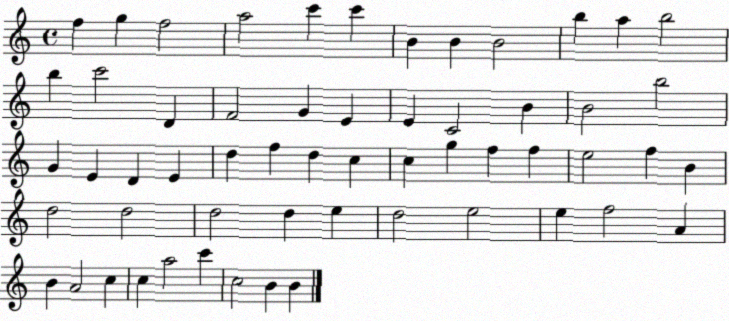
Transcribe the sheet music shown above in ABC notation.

X:1
T:
M:C
L:1/8
K:C
f2 g2 f4 | a4 c'2 c'2 | B2 B2 B4 | b2 a2 b4 |
b2 c'4 D2 | F4 G2 E2 | E2 C4 B2 | B4 b4 |
G2 E2 D2 E2 | d2 f2 d2 c2 | c2 g2 f2 f2 | e4 f2 B2 |
d4 d4 | d4 d2 e2 | d4 e4 | e2 f4 A2 |
B2 A4 c2 | c2 a4 c'2 | c4 B2 B2 |]